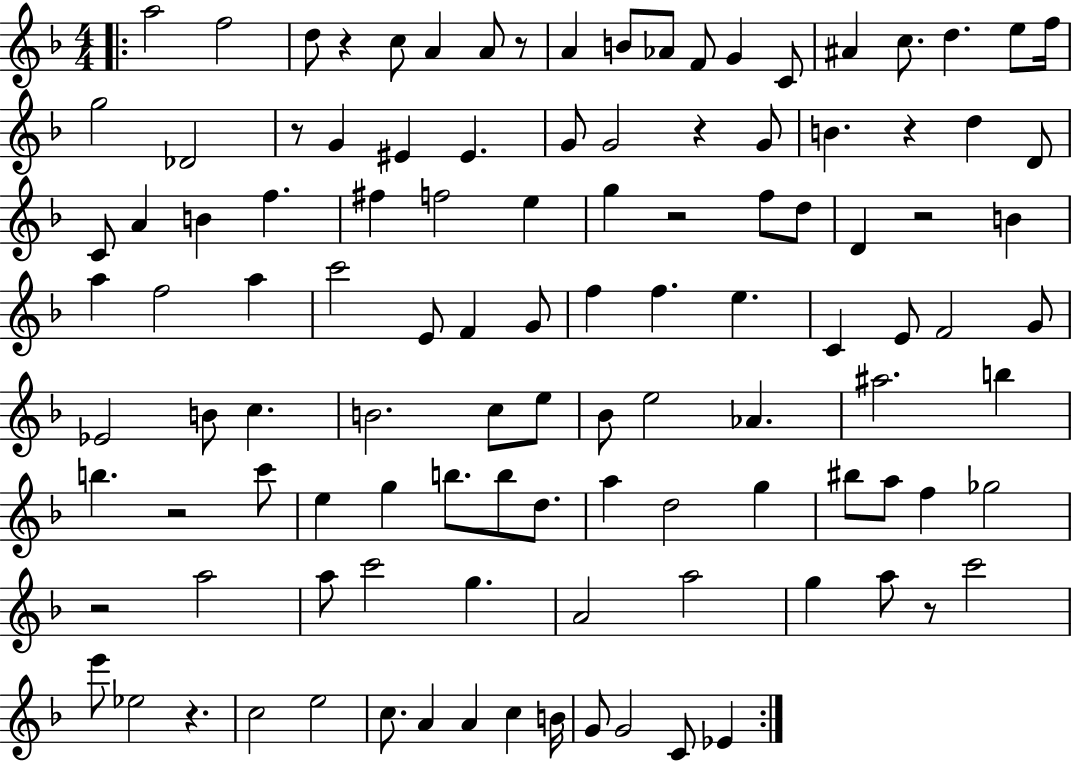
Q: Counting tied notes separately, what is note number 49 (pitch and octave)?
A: F5